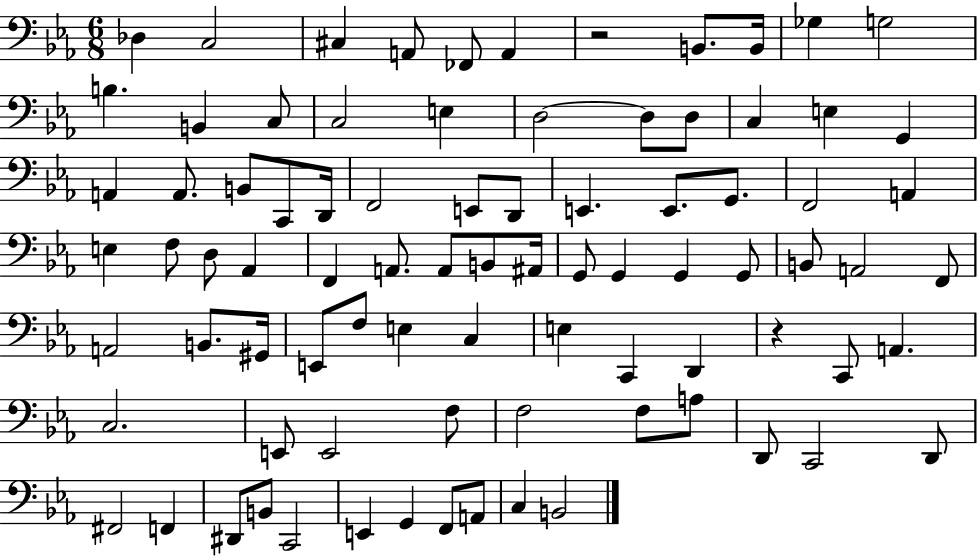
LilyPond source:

{
  \clef bass
  \numericTimeSignature
  \time 6/8
  \key ees \major
  des4 c2 | cis4 a,8 fes,8 a,4 | r2 b,8. b,16 | ges4 g2 | \break b4. b,4 c8 | c2 e4 | d2~ d8 d8 | c4 e4 g,4 | \break a,4 a,8. b,8 c,8 d,16 | f,2 e,8 d,8 | e,4. e,8. g,8. | f,2 a,4 | \break e4 f8 d8 aes,4 | f,4 a,8. a,8 b,8 ais,16 | g,8 g,4 g,4 g,8 | b,8 a,2 f,8 | \break a,2 b,8. gis,16 | e,8 f8 e4 c4 | e4 c,4 d,4 | r4 c,8 a,4. | \break c2. | e,8 e,2 f8 | f2 f8 a8 | d,8 c,2 d,8 | \break fis,2 f,4 | dis,8 b,8 c,2 | e,4 g,4 f,8 a,8 | c4 b,2 | \break \bar "|."
}